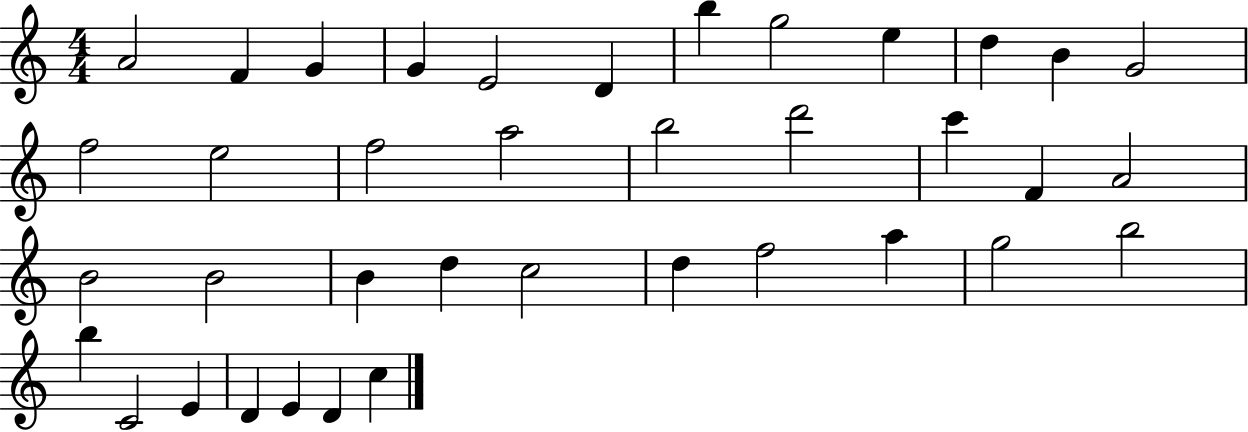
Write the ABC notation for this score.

X:1
T:
M:4/4
L:1/8
K:C
A4 F2 G2 | G2 E4 D2 | b2 g4 e2 | d2 B2 G4 |
f4 e4 | f4 a4 | b4 d'4 | c'2 F2 A4 |
B4 B4 | B2 d2 c4 | d2 f4 a2 | g4 b4 |
b2 C4 E2 | D2 E2 D2 c2 |]